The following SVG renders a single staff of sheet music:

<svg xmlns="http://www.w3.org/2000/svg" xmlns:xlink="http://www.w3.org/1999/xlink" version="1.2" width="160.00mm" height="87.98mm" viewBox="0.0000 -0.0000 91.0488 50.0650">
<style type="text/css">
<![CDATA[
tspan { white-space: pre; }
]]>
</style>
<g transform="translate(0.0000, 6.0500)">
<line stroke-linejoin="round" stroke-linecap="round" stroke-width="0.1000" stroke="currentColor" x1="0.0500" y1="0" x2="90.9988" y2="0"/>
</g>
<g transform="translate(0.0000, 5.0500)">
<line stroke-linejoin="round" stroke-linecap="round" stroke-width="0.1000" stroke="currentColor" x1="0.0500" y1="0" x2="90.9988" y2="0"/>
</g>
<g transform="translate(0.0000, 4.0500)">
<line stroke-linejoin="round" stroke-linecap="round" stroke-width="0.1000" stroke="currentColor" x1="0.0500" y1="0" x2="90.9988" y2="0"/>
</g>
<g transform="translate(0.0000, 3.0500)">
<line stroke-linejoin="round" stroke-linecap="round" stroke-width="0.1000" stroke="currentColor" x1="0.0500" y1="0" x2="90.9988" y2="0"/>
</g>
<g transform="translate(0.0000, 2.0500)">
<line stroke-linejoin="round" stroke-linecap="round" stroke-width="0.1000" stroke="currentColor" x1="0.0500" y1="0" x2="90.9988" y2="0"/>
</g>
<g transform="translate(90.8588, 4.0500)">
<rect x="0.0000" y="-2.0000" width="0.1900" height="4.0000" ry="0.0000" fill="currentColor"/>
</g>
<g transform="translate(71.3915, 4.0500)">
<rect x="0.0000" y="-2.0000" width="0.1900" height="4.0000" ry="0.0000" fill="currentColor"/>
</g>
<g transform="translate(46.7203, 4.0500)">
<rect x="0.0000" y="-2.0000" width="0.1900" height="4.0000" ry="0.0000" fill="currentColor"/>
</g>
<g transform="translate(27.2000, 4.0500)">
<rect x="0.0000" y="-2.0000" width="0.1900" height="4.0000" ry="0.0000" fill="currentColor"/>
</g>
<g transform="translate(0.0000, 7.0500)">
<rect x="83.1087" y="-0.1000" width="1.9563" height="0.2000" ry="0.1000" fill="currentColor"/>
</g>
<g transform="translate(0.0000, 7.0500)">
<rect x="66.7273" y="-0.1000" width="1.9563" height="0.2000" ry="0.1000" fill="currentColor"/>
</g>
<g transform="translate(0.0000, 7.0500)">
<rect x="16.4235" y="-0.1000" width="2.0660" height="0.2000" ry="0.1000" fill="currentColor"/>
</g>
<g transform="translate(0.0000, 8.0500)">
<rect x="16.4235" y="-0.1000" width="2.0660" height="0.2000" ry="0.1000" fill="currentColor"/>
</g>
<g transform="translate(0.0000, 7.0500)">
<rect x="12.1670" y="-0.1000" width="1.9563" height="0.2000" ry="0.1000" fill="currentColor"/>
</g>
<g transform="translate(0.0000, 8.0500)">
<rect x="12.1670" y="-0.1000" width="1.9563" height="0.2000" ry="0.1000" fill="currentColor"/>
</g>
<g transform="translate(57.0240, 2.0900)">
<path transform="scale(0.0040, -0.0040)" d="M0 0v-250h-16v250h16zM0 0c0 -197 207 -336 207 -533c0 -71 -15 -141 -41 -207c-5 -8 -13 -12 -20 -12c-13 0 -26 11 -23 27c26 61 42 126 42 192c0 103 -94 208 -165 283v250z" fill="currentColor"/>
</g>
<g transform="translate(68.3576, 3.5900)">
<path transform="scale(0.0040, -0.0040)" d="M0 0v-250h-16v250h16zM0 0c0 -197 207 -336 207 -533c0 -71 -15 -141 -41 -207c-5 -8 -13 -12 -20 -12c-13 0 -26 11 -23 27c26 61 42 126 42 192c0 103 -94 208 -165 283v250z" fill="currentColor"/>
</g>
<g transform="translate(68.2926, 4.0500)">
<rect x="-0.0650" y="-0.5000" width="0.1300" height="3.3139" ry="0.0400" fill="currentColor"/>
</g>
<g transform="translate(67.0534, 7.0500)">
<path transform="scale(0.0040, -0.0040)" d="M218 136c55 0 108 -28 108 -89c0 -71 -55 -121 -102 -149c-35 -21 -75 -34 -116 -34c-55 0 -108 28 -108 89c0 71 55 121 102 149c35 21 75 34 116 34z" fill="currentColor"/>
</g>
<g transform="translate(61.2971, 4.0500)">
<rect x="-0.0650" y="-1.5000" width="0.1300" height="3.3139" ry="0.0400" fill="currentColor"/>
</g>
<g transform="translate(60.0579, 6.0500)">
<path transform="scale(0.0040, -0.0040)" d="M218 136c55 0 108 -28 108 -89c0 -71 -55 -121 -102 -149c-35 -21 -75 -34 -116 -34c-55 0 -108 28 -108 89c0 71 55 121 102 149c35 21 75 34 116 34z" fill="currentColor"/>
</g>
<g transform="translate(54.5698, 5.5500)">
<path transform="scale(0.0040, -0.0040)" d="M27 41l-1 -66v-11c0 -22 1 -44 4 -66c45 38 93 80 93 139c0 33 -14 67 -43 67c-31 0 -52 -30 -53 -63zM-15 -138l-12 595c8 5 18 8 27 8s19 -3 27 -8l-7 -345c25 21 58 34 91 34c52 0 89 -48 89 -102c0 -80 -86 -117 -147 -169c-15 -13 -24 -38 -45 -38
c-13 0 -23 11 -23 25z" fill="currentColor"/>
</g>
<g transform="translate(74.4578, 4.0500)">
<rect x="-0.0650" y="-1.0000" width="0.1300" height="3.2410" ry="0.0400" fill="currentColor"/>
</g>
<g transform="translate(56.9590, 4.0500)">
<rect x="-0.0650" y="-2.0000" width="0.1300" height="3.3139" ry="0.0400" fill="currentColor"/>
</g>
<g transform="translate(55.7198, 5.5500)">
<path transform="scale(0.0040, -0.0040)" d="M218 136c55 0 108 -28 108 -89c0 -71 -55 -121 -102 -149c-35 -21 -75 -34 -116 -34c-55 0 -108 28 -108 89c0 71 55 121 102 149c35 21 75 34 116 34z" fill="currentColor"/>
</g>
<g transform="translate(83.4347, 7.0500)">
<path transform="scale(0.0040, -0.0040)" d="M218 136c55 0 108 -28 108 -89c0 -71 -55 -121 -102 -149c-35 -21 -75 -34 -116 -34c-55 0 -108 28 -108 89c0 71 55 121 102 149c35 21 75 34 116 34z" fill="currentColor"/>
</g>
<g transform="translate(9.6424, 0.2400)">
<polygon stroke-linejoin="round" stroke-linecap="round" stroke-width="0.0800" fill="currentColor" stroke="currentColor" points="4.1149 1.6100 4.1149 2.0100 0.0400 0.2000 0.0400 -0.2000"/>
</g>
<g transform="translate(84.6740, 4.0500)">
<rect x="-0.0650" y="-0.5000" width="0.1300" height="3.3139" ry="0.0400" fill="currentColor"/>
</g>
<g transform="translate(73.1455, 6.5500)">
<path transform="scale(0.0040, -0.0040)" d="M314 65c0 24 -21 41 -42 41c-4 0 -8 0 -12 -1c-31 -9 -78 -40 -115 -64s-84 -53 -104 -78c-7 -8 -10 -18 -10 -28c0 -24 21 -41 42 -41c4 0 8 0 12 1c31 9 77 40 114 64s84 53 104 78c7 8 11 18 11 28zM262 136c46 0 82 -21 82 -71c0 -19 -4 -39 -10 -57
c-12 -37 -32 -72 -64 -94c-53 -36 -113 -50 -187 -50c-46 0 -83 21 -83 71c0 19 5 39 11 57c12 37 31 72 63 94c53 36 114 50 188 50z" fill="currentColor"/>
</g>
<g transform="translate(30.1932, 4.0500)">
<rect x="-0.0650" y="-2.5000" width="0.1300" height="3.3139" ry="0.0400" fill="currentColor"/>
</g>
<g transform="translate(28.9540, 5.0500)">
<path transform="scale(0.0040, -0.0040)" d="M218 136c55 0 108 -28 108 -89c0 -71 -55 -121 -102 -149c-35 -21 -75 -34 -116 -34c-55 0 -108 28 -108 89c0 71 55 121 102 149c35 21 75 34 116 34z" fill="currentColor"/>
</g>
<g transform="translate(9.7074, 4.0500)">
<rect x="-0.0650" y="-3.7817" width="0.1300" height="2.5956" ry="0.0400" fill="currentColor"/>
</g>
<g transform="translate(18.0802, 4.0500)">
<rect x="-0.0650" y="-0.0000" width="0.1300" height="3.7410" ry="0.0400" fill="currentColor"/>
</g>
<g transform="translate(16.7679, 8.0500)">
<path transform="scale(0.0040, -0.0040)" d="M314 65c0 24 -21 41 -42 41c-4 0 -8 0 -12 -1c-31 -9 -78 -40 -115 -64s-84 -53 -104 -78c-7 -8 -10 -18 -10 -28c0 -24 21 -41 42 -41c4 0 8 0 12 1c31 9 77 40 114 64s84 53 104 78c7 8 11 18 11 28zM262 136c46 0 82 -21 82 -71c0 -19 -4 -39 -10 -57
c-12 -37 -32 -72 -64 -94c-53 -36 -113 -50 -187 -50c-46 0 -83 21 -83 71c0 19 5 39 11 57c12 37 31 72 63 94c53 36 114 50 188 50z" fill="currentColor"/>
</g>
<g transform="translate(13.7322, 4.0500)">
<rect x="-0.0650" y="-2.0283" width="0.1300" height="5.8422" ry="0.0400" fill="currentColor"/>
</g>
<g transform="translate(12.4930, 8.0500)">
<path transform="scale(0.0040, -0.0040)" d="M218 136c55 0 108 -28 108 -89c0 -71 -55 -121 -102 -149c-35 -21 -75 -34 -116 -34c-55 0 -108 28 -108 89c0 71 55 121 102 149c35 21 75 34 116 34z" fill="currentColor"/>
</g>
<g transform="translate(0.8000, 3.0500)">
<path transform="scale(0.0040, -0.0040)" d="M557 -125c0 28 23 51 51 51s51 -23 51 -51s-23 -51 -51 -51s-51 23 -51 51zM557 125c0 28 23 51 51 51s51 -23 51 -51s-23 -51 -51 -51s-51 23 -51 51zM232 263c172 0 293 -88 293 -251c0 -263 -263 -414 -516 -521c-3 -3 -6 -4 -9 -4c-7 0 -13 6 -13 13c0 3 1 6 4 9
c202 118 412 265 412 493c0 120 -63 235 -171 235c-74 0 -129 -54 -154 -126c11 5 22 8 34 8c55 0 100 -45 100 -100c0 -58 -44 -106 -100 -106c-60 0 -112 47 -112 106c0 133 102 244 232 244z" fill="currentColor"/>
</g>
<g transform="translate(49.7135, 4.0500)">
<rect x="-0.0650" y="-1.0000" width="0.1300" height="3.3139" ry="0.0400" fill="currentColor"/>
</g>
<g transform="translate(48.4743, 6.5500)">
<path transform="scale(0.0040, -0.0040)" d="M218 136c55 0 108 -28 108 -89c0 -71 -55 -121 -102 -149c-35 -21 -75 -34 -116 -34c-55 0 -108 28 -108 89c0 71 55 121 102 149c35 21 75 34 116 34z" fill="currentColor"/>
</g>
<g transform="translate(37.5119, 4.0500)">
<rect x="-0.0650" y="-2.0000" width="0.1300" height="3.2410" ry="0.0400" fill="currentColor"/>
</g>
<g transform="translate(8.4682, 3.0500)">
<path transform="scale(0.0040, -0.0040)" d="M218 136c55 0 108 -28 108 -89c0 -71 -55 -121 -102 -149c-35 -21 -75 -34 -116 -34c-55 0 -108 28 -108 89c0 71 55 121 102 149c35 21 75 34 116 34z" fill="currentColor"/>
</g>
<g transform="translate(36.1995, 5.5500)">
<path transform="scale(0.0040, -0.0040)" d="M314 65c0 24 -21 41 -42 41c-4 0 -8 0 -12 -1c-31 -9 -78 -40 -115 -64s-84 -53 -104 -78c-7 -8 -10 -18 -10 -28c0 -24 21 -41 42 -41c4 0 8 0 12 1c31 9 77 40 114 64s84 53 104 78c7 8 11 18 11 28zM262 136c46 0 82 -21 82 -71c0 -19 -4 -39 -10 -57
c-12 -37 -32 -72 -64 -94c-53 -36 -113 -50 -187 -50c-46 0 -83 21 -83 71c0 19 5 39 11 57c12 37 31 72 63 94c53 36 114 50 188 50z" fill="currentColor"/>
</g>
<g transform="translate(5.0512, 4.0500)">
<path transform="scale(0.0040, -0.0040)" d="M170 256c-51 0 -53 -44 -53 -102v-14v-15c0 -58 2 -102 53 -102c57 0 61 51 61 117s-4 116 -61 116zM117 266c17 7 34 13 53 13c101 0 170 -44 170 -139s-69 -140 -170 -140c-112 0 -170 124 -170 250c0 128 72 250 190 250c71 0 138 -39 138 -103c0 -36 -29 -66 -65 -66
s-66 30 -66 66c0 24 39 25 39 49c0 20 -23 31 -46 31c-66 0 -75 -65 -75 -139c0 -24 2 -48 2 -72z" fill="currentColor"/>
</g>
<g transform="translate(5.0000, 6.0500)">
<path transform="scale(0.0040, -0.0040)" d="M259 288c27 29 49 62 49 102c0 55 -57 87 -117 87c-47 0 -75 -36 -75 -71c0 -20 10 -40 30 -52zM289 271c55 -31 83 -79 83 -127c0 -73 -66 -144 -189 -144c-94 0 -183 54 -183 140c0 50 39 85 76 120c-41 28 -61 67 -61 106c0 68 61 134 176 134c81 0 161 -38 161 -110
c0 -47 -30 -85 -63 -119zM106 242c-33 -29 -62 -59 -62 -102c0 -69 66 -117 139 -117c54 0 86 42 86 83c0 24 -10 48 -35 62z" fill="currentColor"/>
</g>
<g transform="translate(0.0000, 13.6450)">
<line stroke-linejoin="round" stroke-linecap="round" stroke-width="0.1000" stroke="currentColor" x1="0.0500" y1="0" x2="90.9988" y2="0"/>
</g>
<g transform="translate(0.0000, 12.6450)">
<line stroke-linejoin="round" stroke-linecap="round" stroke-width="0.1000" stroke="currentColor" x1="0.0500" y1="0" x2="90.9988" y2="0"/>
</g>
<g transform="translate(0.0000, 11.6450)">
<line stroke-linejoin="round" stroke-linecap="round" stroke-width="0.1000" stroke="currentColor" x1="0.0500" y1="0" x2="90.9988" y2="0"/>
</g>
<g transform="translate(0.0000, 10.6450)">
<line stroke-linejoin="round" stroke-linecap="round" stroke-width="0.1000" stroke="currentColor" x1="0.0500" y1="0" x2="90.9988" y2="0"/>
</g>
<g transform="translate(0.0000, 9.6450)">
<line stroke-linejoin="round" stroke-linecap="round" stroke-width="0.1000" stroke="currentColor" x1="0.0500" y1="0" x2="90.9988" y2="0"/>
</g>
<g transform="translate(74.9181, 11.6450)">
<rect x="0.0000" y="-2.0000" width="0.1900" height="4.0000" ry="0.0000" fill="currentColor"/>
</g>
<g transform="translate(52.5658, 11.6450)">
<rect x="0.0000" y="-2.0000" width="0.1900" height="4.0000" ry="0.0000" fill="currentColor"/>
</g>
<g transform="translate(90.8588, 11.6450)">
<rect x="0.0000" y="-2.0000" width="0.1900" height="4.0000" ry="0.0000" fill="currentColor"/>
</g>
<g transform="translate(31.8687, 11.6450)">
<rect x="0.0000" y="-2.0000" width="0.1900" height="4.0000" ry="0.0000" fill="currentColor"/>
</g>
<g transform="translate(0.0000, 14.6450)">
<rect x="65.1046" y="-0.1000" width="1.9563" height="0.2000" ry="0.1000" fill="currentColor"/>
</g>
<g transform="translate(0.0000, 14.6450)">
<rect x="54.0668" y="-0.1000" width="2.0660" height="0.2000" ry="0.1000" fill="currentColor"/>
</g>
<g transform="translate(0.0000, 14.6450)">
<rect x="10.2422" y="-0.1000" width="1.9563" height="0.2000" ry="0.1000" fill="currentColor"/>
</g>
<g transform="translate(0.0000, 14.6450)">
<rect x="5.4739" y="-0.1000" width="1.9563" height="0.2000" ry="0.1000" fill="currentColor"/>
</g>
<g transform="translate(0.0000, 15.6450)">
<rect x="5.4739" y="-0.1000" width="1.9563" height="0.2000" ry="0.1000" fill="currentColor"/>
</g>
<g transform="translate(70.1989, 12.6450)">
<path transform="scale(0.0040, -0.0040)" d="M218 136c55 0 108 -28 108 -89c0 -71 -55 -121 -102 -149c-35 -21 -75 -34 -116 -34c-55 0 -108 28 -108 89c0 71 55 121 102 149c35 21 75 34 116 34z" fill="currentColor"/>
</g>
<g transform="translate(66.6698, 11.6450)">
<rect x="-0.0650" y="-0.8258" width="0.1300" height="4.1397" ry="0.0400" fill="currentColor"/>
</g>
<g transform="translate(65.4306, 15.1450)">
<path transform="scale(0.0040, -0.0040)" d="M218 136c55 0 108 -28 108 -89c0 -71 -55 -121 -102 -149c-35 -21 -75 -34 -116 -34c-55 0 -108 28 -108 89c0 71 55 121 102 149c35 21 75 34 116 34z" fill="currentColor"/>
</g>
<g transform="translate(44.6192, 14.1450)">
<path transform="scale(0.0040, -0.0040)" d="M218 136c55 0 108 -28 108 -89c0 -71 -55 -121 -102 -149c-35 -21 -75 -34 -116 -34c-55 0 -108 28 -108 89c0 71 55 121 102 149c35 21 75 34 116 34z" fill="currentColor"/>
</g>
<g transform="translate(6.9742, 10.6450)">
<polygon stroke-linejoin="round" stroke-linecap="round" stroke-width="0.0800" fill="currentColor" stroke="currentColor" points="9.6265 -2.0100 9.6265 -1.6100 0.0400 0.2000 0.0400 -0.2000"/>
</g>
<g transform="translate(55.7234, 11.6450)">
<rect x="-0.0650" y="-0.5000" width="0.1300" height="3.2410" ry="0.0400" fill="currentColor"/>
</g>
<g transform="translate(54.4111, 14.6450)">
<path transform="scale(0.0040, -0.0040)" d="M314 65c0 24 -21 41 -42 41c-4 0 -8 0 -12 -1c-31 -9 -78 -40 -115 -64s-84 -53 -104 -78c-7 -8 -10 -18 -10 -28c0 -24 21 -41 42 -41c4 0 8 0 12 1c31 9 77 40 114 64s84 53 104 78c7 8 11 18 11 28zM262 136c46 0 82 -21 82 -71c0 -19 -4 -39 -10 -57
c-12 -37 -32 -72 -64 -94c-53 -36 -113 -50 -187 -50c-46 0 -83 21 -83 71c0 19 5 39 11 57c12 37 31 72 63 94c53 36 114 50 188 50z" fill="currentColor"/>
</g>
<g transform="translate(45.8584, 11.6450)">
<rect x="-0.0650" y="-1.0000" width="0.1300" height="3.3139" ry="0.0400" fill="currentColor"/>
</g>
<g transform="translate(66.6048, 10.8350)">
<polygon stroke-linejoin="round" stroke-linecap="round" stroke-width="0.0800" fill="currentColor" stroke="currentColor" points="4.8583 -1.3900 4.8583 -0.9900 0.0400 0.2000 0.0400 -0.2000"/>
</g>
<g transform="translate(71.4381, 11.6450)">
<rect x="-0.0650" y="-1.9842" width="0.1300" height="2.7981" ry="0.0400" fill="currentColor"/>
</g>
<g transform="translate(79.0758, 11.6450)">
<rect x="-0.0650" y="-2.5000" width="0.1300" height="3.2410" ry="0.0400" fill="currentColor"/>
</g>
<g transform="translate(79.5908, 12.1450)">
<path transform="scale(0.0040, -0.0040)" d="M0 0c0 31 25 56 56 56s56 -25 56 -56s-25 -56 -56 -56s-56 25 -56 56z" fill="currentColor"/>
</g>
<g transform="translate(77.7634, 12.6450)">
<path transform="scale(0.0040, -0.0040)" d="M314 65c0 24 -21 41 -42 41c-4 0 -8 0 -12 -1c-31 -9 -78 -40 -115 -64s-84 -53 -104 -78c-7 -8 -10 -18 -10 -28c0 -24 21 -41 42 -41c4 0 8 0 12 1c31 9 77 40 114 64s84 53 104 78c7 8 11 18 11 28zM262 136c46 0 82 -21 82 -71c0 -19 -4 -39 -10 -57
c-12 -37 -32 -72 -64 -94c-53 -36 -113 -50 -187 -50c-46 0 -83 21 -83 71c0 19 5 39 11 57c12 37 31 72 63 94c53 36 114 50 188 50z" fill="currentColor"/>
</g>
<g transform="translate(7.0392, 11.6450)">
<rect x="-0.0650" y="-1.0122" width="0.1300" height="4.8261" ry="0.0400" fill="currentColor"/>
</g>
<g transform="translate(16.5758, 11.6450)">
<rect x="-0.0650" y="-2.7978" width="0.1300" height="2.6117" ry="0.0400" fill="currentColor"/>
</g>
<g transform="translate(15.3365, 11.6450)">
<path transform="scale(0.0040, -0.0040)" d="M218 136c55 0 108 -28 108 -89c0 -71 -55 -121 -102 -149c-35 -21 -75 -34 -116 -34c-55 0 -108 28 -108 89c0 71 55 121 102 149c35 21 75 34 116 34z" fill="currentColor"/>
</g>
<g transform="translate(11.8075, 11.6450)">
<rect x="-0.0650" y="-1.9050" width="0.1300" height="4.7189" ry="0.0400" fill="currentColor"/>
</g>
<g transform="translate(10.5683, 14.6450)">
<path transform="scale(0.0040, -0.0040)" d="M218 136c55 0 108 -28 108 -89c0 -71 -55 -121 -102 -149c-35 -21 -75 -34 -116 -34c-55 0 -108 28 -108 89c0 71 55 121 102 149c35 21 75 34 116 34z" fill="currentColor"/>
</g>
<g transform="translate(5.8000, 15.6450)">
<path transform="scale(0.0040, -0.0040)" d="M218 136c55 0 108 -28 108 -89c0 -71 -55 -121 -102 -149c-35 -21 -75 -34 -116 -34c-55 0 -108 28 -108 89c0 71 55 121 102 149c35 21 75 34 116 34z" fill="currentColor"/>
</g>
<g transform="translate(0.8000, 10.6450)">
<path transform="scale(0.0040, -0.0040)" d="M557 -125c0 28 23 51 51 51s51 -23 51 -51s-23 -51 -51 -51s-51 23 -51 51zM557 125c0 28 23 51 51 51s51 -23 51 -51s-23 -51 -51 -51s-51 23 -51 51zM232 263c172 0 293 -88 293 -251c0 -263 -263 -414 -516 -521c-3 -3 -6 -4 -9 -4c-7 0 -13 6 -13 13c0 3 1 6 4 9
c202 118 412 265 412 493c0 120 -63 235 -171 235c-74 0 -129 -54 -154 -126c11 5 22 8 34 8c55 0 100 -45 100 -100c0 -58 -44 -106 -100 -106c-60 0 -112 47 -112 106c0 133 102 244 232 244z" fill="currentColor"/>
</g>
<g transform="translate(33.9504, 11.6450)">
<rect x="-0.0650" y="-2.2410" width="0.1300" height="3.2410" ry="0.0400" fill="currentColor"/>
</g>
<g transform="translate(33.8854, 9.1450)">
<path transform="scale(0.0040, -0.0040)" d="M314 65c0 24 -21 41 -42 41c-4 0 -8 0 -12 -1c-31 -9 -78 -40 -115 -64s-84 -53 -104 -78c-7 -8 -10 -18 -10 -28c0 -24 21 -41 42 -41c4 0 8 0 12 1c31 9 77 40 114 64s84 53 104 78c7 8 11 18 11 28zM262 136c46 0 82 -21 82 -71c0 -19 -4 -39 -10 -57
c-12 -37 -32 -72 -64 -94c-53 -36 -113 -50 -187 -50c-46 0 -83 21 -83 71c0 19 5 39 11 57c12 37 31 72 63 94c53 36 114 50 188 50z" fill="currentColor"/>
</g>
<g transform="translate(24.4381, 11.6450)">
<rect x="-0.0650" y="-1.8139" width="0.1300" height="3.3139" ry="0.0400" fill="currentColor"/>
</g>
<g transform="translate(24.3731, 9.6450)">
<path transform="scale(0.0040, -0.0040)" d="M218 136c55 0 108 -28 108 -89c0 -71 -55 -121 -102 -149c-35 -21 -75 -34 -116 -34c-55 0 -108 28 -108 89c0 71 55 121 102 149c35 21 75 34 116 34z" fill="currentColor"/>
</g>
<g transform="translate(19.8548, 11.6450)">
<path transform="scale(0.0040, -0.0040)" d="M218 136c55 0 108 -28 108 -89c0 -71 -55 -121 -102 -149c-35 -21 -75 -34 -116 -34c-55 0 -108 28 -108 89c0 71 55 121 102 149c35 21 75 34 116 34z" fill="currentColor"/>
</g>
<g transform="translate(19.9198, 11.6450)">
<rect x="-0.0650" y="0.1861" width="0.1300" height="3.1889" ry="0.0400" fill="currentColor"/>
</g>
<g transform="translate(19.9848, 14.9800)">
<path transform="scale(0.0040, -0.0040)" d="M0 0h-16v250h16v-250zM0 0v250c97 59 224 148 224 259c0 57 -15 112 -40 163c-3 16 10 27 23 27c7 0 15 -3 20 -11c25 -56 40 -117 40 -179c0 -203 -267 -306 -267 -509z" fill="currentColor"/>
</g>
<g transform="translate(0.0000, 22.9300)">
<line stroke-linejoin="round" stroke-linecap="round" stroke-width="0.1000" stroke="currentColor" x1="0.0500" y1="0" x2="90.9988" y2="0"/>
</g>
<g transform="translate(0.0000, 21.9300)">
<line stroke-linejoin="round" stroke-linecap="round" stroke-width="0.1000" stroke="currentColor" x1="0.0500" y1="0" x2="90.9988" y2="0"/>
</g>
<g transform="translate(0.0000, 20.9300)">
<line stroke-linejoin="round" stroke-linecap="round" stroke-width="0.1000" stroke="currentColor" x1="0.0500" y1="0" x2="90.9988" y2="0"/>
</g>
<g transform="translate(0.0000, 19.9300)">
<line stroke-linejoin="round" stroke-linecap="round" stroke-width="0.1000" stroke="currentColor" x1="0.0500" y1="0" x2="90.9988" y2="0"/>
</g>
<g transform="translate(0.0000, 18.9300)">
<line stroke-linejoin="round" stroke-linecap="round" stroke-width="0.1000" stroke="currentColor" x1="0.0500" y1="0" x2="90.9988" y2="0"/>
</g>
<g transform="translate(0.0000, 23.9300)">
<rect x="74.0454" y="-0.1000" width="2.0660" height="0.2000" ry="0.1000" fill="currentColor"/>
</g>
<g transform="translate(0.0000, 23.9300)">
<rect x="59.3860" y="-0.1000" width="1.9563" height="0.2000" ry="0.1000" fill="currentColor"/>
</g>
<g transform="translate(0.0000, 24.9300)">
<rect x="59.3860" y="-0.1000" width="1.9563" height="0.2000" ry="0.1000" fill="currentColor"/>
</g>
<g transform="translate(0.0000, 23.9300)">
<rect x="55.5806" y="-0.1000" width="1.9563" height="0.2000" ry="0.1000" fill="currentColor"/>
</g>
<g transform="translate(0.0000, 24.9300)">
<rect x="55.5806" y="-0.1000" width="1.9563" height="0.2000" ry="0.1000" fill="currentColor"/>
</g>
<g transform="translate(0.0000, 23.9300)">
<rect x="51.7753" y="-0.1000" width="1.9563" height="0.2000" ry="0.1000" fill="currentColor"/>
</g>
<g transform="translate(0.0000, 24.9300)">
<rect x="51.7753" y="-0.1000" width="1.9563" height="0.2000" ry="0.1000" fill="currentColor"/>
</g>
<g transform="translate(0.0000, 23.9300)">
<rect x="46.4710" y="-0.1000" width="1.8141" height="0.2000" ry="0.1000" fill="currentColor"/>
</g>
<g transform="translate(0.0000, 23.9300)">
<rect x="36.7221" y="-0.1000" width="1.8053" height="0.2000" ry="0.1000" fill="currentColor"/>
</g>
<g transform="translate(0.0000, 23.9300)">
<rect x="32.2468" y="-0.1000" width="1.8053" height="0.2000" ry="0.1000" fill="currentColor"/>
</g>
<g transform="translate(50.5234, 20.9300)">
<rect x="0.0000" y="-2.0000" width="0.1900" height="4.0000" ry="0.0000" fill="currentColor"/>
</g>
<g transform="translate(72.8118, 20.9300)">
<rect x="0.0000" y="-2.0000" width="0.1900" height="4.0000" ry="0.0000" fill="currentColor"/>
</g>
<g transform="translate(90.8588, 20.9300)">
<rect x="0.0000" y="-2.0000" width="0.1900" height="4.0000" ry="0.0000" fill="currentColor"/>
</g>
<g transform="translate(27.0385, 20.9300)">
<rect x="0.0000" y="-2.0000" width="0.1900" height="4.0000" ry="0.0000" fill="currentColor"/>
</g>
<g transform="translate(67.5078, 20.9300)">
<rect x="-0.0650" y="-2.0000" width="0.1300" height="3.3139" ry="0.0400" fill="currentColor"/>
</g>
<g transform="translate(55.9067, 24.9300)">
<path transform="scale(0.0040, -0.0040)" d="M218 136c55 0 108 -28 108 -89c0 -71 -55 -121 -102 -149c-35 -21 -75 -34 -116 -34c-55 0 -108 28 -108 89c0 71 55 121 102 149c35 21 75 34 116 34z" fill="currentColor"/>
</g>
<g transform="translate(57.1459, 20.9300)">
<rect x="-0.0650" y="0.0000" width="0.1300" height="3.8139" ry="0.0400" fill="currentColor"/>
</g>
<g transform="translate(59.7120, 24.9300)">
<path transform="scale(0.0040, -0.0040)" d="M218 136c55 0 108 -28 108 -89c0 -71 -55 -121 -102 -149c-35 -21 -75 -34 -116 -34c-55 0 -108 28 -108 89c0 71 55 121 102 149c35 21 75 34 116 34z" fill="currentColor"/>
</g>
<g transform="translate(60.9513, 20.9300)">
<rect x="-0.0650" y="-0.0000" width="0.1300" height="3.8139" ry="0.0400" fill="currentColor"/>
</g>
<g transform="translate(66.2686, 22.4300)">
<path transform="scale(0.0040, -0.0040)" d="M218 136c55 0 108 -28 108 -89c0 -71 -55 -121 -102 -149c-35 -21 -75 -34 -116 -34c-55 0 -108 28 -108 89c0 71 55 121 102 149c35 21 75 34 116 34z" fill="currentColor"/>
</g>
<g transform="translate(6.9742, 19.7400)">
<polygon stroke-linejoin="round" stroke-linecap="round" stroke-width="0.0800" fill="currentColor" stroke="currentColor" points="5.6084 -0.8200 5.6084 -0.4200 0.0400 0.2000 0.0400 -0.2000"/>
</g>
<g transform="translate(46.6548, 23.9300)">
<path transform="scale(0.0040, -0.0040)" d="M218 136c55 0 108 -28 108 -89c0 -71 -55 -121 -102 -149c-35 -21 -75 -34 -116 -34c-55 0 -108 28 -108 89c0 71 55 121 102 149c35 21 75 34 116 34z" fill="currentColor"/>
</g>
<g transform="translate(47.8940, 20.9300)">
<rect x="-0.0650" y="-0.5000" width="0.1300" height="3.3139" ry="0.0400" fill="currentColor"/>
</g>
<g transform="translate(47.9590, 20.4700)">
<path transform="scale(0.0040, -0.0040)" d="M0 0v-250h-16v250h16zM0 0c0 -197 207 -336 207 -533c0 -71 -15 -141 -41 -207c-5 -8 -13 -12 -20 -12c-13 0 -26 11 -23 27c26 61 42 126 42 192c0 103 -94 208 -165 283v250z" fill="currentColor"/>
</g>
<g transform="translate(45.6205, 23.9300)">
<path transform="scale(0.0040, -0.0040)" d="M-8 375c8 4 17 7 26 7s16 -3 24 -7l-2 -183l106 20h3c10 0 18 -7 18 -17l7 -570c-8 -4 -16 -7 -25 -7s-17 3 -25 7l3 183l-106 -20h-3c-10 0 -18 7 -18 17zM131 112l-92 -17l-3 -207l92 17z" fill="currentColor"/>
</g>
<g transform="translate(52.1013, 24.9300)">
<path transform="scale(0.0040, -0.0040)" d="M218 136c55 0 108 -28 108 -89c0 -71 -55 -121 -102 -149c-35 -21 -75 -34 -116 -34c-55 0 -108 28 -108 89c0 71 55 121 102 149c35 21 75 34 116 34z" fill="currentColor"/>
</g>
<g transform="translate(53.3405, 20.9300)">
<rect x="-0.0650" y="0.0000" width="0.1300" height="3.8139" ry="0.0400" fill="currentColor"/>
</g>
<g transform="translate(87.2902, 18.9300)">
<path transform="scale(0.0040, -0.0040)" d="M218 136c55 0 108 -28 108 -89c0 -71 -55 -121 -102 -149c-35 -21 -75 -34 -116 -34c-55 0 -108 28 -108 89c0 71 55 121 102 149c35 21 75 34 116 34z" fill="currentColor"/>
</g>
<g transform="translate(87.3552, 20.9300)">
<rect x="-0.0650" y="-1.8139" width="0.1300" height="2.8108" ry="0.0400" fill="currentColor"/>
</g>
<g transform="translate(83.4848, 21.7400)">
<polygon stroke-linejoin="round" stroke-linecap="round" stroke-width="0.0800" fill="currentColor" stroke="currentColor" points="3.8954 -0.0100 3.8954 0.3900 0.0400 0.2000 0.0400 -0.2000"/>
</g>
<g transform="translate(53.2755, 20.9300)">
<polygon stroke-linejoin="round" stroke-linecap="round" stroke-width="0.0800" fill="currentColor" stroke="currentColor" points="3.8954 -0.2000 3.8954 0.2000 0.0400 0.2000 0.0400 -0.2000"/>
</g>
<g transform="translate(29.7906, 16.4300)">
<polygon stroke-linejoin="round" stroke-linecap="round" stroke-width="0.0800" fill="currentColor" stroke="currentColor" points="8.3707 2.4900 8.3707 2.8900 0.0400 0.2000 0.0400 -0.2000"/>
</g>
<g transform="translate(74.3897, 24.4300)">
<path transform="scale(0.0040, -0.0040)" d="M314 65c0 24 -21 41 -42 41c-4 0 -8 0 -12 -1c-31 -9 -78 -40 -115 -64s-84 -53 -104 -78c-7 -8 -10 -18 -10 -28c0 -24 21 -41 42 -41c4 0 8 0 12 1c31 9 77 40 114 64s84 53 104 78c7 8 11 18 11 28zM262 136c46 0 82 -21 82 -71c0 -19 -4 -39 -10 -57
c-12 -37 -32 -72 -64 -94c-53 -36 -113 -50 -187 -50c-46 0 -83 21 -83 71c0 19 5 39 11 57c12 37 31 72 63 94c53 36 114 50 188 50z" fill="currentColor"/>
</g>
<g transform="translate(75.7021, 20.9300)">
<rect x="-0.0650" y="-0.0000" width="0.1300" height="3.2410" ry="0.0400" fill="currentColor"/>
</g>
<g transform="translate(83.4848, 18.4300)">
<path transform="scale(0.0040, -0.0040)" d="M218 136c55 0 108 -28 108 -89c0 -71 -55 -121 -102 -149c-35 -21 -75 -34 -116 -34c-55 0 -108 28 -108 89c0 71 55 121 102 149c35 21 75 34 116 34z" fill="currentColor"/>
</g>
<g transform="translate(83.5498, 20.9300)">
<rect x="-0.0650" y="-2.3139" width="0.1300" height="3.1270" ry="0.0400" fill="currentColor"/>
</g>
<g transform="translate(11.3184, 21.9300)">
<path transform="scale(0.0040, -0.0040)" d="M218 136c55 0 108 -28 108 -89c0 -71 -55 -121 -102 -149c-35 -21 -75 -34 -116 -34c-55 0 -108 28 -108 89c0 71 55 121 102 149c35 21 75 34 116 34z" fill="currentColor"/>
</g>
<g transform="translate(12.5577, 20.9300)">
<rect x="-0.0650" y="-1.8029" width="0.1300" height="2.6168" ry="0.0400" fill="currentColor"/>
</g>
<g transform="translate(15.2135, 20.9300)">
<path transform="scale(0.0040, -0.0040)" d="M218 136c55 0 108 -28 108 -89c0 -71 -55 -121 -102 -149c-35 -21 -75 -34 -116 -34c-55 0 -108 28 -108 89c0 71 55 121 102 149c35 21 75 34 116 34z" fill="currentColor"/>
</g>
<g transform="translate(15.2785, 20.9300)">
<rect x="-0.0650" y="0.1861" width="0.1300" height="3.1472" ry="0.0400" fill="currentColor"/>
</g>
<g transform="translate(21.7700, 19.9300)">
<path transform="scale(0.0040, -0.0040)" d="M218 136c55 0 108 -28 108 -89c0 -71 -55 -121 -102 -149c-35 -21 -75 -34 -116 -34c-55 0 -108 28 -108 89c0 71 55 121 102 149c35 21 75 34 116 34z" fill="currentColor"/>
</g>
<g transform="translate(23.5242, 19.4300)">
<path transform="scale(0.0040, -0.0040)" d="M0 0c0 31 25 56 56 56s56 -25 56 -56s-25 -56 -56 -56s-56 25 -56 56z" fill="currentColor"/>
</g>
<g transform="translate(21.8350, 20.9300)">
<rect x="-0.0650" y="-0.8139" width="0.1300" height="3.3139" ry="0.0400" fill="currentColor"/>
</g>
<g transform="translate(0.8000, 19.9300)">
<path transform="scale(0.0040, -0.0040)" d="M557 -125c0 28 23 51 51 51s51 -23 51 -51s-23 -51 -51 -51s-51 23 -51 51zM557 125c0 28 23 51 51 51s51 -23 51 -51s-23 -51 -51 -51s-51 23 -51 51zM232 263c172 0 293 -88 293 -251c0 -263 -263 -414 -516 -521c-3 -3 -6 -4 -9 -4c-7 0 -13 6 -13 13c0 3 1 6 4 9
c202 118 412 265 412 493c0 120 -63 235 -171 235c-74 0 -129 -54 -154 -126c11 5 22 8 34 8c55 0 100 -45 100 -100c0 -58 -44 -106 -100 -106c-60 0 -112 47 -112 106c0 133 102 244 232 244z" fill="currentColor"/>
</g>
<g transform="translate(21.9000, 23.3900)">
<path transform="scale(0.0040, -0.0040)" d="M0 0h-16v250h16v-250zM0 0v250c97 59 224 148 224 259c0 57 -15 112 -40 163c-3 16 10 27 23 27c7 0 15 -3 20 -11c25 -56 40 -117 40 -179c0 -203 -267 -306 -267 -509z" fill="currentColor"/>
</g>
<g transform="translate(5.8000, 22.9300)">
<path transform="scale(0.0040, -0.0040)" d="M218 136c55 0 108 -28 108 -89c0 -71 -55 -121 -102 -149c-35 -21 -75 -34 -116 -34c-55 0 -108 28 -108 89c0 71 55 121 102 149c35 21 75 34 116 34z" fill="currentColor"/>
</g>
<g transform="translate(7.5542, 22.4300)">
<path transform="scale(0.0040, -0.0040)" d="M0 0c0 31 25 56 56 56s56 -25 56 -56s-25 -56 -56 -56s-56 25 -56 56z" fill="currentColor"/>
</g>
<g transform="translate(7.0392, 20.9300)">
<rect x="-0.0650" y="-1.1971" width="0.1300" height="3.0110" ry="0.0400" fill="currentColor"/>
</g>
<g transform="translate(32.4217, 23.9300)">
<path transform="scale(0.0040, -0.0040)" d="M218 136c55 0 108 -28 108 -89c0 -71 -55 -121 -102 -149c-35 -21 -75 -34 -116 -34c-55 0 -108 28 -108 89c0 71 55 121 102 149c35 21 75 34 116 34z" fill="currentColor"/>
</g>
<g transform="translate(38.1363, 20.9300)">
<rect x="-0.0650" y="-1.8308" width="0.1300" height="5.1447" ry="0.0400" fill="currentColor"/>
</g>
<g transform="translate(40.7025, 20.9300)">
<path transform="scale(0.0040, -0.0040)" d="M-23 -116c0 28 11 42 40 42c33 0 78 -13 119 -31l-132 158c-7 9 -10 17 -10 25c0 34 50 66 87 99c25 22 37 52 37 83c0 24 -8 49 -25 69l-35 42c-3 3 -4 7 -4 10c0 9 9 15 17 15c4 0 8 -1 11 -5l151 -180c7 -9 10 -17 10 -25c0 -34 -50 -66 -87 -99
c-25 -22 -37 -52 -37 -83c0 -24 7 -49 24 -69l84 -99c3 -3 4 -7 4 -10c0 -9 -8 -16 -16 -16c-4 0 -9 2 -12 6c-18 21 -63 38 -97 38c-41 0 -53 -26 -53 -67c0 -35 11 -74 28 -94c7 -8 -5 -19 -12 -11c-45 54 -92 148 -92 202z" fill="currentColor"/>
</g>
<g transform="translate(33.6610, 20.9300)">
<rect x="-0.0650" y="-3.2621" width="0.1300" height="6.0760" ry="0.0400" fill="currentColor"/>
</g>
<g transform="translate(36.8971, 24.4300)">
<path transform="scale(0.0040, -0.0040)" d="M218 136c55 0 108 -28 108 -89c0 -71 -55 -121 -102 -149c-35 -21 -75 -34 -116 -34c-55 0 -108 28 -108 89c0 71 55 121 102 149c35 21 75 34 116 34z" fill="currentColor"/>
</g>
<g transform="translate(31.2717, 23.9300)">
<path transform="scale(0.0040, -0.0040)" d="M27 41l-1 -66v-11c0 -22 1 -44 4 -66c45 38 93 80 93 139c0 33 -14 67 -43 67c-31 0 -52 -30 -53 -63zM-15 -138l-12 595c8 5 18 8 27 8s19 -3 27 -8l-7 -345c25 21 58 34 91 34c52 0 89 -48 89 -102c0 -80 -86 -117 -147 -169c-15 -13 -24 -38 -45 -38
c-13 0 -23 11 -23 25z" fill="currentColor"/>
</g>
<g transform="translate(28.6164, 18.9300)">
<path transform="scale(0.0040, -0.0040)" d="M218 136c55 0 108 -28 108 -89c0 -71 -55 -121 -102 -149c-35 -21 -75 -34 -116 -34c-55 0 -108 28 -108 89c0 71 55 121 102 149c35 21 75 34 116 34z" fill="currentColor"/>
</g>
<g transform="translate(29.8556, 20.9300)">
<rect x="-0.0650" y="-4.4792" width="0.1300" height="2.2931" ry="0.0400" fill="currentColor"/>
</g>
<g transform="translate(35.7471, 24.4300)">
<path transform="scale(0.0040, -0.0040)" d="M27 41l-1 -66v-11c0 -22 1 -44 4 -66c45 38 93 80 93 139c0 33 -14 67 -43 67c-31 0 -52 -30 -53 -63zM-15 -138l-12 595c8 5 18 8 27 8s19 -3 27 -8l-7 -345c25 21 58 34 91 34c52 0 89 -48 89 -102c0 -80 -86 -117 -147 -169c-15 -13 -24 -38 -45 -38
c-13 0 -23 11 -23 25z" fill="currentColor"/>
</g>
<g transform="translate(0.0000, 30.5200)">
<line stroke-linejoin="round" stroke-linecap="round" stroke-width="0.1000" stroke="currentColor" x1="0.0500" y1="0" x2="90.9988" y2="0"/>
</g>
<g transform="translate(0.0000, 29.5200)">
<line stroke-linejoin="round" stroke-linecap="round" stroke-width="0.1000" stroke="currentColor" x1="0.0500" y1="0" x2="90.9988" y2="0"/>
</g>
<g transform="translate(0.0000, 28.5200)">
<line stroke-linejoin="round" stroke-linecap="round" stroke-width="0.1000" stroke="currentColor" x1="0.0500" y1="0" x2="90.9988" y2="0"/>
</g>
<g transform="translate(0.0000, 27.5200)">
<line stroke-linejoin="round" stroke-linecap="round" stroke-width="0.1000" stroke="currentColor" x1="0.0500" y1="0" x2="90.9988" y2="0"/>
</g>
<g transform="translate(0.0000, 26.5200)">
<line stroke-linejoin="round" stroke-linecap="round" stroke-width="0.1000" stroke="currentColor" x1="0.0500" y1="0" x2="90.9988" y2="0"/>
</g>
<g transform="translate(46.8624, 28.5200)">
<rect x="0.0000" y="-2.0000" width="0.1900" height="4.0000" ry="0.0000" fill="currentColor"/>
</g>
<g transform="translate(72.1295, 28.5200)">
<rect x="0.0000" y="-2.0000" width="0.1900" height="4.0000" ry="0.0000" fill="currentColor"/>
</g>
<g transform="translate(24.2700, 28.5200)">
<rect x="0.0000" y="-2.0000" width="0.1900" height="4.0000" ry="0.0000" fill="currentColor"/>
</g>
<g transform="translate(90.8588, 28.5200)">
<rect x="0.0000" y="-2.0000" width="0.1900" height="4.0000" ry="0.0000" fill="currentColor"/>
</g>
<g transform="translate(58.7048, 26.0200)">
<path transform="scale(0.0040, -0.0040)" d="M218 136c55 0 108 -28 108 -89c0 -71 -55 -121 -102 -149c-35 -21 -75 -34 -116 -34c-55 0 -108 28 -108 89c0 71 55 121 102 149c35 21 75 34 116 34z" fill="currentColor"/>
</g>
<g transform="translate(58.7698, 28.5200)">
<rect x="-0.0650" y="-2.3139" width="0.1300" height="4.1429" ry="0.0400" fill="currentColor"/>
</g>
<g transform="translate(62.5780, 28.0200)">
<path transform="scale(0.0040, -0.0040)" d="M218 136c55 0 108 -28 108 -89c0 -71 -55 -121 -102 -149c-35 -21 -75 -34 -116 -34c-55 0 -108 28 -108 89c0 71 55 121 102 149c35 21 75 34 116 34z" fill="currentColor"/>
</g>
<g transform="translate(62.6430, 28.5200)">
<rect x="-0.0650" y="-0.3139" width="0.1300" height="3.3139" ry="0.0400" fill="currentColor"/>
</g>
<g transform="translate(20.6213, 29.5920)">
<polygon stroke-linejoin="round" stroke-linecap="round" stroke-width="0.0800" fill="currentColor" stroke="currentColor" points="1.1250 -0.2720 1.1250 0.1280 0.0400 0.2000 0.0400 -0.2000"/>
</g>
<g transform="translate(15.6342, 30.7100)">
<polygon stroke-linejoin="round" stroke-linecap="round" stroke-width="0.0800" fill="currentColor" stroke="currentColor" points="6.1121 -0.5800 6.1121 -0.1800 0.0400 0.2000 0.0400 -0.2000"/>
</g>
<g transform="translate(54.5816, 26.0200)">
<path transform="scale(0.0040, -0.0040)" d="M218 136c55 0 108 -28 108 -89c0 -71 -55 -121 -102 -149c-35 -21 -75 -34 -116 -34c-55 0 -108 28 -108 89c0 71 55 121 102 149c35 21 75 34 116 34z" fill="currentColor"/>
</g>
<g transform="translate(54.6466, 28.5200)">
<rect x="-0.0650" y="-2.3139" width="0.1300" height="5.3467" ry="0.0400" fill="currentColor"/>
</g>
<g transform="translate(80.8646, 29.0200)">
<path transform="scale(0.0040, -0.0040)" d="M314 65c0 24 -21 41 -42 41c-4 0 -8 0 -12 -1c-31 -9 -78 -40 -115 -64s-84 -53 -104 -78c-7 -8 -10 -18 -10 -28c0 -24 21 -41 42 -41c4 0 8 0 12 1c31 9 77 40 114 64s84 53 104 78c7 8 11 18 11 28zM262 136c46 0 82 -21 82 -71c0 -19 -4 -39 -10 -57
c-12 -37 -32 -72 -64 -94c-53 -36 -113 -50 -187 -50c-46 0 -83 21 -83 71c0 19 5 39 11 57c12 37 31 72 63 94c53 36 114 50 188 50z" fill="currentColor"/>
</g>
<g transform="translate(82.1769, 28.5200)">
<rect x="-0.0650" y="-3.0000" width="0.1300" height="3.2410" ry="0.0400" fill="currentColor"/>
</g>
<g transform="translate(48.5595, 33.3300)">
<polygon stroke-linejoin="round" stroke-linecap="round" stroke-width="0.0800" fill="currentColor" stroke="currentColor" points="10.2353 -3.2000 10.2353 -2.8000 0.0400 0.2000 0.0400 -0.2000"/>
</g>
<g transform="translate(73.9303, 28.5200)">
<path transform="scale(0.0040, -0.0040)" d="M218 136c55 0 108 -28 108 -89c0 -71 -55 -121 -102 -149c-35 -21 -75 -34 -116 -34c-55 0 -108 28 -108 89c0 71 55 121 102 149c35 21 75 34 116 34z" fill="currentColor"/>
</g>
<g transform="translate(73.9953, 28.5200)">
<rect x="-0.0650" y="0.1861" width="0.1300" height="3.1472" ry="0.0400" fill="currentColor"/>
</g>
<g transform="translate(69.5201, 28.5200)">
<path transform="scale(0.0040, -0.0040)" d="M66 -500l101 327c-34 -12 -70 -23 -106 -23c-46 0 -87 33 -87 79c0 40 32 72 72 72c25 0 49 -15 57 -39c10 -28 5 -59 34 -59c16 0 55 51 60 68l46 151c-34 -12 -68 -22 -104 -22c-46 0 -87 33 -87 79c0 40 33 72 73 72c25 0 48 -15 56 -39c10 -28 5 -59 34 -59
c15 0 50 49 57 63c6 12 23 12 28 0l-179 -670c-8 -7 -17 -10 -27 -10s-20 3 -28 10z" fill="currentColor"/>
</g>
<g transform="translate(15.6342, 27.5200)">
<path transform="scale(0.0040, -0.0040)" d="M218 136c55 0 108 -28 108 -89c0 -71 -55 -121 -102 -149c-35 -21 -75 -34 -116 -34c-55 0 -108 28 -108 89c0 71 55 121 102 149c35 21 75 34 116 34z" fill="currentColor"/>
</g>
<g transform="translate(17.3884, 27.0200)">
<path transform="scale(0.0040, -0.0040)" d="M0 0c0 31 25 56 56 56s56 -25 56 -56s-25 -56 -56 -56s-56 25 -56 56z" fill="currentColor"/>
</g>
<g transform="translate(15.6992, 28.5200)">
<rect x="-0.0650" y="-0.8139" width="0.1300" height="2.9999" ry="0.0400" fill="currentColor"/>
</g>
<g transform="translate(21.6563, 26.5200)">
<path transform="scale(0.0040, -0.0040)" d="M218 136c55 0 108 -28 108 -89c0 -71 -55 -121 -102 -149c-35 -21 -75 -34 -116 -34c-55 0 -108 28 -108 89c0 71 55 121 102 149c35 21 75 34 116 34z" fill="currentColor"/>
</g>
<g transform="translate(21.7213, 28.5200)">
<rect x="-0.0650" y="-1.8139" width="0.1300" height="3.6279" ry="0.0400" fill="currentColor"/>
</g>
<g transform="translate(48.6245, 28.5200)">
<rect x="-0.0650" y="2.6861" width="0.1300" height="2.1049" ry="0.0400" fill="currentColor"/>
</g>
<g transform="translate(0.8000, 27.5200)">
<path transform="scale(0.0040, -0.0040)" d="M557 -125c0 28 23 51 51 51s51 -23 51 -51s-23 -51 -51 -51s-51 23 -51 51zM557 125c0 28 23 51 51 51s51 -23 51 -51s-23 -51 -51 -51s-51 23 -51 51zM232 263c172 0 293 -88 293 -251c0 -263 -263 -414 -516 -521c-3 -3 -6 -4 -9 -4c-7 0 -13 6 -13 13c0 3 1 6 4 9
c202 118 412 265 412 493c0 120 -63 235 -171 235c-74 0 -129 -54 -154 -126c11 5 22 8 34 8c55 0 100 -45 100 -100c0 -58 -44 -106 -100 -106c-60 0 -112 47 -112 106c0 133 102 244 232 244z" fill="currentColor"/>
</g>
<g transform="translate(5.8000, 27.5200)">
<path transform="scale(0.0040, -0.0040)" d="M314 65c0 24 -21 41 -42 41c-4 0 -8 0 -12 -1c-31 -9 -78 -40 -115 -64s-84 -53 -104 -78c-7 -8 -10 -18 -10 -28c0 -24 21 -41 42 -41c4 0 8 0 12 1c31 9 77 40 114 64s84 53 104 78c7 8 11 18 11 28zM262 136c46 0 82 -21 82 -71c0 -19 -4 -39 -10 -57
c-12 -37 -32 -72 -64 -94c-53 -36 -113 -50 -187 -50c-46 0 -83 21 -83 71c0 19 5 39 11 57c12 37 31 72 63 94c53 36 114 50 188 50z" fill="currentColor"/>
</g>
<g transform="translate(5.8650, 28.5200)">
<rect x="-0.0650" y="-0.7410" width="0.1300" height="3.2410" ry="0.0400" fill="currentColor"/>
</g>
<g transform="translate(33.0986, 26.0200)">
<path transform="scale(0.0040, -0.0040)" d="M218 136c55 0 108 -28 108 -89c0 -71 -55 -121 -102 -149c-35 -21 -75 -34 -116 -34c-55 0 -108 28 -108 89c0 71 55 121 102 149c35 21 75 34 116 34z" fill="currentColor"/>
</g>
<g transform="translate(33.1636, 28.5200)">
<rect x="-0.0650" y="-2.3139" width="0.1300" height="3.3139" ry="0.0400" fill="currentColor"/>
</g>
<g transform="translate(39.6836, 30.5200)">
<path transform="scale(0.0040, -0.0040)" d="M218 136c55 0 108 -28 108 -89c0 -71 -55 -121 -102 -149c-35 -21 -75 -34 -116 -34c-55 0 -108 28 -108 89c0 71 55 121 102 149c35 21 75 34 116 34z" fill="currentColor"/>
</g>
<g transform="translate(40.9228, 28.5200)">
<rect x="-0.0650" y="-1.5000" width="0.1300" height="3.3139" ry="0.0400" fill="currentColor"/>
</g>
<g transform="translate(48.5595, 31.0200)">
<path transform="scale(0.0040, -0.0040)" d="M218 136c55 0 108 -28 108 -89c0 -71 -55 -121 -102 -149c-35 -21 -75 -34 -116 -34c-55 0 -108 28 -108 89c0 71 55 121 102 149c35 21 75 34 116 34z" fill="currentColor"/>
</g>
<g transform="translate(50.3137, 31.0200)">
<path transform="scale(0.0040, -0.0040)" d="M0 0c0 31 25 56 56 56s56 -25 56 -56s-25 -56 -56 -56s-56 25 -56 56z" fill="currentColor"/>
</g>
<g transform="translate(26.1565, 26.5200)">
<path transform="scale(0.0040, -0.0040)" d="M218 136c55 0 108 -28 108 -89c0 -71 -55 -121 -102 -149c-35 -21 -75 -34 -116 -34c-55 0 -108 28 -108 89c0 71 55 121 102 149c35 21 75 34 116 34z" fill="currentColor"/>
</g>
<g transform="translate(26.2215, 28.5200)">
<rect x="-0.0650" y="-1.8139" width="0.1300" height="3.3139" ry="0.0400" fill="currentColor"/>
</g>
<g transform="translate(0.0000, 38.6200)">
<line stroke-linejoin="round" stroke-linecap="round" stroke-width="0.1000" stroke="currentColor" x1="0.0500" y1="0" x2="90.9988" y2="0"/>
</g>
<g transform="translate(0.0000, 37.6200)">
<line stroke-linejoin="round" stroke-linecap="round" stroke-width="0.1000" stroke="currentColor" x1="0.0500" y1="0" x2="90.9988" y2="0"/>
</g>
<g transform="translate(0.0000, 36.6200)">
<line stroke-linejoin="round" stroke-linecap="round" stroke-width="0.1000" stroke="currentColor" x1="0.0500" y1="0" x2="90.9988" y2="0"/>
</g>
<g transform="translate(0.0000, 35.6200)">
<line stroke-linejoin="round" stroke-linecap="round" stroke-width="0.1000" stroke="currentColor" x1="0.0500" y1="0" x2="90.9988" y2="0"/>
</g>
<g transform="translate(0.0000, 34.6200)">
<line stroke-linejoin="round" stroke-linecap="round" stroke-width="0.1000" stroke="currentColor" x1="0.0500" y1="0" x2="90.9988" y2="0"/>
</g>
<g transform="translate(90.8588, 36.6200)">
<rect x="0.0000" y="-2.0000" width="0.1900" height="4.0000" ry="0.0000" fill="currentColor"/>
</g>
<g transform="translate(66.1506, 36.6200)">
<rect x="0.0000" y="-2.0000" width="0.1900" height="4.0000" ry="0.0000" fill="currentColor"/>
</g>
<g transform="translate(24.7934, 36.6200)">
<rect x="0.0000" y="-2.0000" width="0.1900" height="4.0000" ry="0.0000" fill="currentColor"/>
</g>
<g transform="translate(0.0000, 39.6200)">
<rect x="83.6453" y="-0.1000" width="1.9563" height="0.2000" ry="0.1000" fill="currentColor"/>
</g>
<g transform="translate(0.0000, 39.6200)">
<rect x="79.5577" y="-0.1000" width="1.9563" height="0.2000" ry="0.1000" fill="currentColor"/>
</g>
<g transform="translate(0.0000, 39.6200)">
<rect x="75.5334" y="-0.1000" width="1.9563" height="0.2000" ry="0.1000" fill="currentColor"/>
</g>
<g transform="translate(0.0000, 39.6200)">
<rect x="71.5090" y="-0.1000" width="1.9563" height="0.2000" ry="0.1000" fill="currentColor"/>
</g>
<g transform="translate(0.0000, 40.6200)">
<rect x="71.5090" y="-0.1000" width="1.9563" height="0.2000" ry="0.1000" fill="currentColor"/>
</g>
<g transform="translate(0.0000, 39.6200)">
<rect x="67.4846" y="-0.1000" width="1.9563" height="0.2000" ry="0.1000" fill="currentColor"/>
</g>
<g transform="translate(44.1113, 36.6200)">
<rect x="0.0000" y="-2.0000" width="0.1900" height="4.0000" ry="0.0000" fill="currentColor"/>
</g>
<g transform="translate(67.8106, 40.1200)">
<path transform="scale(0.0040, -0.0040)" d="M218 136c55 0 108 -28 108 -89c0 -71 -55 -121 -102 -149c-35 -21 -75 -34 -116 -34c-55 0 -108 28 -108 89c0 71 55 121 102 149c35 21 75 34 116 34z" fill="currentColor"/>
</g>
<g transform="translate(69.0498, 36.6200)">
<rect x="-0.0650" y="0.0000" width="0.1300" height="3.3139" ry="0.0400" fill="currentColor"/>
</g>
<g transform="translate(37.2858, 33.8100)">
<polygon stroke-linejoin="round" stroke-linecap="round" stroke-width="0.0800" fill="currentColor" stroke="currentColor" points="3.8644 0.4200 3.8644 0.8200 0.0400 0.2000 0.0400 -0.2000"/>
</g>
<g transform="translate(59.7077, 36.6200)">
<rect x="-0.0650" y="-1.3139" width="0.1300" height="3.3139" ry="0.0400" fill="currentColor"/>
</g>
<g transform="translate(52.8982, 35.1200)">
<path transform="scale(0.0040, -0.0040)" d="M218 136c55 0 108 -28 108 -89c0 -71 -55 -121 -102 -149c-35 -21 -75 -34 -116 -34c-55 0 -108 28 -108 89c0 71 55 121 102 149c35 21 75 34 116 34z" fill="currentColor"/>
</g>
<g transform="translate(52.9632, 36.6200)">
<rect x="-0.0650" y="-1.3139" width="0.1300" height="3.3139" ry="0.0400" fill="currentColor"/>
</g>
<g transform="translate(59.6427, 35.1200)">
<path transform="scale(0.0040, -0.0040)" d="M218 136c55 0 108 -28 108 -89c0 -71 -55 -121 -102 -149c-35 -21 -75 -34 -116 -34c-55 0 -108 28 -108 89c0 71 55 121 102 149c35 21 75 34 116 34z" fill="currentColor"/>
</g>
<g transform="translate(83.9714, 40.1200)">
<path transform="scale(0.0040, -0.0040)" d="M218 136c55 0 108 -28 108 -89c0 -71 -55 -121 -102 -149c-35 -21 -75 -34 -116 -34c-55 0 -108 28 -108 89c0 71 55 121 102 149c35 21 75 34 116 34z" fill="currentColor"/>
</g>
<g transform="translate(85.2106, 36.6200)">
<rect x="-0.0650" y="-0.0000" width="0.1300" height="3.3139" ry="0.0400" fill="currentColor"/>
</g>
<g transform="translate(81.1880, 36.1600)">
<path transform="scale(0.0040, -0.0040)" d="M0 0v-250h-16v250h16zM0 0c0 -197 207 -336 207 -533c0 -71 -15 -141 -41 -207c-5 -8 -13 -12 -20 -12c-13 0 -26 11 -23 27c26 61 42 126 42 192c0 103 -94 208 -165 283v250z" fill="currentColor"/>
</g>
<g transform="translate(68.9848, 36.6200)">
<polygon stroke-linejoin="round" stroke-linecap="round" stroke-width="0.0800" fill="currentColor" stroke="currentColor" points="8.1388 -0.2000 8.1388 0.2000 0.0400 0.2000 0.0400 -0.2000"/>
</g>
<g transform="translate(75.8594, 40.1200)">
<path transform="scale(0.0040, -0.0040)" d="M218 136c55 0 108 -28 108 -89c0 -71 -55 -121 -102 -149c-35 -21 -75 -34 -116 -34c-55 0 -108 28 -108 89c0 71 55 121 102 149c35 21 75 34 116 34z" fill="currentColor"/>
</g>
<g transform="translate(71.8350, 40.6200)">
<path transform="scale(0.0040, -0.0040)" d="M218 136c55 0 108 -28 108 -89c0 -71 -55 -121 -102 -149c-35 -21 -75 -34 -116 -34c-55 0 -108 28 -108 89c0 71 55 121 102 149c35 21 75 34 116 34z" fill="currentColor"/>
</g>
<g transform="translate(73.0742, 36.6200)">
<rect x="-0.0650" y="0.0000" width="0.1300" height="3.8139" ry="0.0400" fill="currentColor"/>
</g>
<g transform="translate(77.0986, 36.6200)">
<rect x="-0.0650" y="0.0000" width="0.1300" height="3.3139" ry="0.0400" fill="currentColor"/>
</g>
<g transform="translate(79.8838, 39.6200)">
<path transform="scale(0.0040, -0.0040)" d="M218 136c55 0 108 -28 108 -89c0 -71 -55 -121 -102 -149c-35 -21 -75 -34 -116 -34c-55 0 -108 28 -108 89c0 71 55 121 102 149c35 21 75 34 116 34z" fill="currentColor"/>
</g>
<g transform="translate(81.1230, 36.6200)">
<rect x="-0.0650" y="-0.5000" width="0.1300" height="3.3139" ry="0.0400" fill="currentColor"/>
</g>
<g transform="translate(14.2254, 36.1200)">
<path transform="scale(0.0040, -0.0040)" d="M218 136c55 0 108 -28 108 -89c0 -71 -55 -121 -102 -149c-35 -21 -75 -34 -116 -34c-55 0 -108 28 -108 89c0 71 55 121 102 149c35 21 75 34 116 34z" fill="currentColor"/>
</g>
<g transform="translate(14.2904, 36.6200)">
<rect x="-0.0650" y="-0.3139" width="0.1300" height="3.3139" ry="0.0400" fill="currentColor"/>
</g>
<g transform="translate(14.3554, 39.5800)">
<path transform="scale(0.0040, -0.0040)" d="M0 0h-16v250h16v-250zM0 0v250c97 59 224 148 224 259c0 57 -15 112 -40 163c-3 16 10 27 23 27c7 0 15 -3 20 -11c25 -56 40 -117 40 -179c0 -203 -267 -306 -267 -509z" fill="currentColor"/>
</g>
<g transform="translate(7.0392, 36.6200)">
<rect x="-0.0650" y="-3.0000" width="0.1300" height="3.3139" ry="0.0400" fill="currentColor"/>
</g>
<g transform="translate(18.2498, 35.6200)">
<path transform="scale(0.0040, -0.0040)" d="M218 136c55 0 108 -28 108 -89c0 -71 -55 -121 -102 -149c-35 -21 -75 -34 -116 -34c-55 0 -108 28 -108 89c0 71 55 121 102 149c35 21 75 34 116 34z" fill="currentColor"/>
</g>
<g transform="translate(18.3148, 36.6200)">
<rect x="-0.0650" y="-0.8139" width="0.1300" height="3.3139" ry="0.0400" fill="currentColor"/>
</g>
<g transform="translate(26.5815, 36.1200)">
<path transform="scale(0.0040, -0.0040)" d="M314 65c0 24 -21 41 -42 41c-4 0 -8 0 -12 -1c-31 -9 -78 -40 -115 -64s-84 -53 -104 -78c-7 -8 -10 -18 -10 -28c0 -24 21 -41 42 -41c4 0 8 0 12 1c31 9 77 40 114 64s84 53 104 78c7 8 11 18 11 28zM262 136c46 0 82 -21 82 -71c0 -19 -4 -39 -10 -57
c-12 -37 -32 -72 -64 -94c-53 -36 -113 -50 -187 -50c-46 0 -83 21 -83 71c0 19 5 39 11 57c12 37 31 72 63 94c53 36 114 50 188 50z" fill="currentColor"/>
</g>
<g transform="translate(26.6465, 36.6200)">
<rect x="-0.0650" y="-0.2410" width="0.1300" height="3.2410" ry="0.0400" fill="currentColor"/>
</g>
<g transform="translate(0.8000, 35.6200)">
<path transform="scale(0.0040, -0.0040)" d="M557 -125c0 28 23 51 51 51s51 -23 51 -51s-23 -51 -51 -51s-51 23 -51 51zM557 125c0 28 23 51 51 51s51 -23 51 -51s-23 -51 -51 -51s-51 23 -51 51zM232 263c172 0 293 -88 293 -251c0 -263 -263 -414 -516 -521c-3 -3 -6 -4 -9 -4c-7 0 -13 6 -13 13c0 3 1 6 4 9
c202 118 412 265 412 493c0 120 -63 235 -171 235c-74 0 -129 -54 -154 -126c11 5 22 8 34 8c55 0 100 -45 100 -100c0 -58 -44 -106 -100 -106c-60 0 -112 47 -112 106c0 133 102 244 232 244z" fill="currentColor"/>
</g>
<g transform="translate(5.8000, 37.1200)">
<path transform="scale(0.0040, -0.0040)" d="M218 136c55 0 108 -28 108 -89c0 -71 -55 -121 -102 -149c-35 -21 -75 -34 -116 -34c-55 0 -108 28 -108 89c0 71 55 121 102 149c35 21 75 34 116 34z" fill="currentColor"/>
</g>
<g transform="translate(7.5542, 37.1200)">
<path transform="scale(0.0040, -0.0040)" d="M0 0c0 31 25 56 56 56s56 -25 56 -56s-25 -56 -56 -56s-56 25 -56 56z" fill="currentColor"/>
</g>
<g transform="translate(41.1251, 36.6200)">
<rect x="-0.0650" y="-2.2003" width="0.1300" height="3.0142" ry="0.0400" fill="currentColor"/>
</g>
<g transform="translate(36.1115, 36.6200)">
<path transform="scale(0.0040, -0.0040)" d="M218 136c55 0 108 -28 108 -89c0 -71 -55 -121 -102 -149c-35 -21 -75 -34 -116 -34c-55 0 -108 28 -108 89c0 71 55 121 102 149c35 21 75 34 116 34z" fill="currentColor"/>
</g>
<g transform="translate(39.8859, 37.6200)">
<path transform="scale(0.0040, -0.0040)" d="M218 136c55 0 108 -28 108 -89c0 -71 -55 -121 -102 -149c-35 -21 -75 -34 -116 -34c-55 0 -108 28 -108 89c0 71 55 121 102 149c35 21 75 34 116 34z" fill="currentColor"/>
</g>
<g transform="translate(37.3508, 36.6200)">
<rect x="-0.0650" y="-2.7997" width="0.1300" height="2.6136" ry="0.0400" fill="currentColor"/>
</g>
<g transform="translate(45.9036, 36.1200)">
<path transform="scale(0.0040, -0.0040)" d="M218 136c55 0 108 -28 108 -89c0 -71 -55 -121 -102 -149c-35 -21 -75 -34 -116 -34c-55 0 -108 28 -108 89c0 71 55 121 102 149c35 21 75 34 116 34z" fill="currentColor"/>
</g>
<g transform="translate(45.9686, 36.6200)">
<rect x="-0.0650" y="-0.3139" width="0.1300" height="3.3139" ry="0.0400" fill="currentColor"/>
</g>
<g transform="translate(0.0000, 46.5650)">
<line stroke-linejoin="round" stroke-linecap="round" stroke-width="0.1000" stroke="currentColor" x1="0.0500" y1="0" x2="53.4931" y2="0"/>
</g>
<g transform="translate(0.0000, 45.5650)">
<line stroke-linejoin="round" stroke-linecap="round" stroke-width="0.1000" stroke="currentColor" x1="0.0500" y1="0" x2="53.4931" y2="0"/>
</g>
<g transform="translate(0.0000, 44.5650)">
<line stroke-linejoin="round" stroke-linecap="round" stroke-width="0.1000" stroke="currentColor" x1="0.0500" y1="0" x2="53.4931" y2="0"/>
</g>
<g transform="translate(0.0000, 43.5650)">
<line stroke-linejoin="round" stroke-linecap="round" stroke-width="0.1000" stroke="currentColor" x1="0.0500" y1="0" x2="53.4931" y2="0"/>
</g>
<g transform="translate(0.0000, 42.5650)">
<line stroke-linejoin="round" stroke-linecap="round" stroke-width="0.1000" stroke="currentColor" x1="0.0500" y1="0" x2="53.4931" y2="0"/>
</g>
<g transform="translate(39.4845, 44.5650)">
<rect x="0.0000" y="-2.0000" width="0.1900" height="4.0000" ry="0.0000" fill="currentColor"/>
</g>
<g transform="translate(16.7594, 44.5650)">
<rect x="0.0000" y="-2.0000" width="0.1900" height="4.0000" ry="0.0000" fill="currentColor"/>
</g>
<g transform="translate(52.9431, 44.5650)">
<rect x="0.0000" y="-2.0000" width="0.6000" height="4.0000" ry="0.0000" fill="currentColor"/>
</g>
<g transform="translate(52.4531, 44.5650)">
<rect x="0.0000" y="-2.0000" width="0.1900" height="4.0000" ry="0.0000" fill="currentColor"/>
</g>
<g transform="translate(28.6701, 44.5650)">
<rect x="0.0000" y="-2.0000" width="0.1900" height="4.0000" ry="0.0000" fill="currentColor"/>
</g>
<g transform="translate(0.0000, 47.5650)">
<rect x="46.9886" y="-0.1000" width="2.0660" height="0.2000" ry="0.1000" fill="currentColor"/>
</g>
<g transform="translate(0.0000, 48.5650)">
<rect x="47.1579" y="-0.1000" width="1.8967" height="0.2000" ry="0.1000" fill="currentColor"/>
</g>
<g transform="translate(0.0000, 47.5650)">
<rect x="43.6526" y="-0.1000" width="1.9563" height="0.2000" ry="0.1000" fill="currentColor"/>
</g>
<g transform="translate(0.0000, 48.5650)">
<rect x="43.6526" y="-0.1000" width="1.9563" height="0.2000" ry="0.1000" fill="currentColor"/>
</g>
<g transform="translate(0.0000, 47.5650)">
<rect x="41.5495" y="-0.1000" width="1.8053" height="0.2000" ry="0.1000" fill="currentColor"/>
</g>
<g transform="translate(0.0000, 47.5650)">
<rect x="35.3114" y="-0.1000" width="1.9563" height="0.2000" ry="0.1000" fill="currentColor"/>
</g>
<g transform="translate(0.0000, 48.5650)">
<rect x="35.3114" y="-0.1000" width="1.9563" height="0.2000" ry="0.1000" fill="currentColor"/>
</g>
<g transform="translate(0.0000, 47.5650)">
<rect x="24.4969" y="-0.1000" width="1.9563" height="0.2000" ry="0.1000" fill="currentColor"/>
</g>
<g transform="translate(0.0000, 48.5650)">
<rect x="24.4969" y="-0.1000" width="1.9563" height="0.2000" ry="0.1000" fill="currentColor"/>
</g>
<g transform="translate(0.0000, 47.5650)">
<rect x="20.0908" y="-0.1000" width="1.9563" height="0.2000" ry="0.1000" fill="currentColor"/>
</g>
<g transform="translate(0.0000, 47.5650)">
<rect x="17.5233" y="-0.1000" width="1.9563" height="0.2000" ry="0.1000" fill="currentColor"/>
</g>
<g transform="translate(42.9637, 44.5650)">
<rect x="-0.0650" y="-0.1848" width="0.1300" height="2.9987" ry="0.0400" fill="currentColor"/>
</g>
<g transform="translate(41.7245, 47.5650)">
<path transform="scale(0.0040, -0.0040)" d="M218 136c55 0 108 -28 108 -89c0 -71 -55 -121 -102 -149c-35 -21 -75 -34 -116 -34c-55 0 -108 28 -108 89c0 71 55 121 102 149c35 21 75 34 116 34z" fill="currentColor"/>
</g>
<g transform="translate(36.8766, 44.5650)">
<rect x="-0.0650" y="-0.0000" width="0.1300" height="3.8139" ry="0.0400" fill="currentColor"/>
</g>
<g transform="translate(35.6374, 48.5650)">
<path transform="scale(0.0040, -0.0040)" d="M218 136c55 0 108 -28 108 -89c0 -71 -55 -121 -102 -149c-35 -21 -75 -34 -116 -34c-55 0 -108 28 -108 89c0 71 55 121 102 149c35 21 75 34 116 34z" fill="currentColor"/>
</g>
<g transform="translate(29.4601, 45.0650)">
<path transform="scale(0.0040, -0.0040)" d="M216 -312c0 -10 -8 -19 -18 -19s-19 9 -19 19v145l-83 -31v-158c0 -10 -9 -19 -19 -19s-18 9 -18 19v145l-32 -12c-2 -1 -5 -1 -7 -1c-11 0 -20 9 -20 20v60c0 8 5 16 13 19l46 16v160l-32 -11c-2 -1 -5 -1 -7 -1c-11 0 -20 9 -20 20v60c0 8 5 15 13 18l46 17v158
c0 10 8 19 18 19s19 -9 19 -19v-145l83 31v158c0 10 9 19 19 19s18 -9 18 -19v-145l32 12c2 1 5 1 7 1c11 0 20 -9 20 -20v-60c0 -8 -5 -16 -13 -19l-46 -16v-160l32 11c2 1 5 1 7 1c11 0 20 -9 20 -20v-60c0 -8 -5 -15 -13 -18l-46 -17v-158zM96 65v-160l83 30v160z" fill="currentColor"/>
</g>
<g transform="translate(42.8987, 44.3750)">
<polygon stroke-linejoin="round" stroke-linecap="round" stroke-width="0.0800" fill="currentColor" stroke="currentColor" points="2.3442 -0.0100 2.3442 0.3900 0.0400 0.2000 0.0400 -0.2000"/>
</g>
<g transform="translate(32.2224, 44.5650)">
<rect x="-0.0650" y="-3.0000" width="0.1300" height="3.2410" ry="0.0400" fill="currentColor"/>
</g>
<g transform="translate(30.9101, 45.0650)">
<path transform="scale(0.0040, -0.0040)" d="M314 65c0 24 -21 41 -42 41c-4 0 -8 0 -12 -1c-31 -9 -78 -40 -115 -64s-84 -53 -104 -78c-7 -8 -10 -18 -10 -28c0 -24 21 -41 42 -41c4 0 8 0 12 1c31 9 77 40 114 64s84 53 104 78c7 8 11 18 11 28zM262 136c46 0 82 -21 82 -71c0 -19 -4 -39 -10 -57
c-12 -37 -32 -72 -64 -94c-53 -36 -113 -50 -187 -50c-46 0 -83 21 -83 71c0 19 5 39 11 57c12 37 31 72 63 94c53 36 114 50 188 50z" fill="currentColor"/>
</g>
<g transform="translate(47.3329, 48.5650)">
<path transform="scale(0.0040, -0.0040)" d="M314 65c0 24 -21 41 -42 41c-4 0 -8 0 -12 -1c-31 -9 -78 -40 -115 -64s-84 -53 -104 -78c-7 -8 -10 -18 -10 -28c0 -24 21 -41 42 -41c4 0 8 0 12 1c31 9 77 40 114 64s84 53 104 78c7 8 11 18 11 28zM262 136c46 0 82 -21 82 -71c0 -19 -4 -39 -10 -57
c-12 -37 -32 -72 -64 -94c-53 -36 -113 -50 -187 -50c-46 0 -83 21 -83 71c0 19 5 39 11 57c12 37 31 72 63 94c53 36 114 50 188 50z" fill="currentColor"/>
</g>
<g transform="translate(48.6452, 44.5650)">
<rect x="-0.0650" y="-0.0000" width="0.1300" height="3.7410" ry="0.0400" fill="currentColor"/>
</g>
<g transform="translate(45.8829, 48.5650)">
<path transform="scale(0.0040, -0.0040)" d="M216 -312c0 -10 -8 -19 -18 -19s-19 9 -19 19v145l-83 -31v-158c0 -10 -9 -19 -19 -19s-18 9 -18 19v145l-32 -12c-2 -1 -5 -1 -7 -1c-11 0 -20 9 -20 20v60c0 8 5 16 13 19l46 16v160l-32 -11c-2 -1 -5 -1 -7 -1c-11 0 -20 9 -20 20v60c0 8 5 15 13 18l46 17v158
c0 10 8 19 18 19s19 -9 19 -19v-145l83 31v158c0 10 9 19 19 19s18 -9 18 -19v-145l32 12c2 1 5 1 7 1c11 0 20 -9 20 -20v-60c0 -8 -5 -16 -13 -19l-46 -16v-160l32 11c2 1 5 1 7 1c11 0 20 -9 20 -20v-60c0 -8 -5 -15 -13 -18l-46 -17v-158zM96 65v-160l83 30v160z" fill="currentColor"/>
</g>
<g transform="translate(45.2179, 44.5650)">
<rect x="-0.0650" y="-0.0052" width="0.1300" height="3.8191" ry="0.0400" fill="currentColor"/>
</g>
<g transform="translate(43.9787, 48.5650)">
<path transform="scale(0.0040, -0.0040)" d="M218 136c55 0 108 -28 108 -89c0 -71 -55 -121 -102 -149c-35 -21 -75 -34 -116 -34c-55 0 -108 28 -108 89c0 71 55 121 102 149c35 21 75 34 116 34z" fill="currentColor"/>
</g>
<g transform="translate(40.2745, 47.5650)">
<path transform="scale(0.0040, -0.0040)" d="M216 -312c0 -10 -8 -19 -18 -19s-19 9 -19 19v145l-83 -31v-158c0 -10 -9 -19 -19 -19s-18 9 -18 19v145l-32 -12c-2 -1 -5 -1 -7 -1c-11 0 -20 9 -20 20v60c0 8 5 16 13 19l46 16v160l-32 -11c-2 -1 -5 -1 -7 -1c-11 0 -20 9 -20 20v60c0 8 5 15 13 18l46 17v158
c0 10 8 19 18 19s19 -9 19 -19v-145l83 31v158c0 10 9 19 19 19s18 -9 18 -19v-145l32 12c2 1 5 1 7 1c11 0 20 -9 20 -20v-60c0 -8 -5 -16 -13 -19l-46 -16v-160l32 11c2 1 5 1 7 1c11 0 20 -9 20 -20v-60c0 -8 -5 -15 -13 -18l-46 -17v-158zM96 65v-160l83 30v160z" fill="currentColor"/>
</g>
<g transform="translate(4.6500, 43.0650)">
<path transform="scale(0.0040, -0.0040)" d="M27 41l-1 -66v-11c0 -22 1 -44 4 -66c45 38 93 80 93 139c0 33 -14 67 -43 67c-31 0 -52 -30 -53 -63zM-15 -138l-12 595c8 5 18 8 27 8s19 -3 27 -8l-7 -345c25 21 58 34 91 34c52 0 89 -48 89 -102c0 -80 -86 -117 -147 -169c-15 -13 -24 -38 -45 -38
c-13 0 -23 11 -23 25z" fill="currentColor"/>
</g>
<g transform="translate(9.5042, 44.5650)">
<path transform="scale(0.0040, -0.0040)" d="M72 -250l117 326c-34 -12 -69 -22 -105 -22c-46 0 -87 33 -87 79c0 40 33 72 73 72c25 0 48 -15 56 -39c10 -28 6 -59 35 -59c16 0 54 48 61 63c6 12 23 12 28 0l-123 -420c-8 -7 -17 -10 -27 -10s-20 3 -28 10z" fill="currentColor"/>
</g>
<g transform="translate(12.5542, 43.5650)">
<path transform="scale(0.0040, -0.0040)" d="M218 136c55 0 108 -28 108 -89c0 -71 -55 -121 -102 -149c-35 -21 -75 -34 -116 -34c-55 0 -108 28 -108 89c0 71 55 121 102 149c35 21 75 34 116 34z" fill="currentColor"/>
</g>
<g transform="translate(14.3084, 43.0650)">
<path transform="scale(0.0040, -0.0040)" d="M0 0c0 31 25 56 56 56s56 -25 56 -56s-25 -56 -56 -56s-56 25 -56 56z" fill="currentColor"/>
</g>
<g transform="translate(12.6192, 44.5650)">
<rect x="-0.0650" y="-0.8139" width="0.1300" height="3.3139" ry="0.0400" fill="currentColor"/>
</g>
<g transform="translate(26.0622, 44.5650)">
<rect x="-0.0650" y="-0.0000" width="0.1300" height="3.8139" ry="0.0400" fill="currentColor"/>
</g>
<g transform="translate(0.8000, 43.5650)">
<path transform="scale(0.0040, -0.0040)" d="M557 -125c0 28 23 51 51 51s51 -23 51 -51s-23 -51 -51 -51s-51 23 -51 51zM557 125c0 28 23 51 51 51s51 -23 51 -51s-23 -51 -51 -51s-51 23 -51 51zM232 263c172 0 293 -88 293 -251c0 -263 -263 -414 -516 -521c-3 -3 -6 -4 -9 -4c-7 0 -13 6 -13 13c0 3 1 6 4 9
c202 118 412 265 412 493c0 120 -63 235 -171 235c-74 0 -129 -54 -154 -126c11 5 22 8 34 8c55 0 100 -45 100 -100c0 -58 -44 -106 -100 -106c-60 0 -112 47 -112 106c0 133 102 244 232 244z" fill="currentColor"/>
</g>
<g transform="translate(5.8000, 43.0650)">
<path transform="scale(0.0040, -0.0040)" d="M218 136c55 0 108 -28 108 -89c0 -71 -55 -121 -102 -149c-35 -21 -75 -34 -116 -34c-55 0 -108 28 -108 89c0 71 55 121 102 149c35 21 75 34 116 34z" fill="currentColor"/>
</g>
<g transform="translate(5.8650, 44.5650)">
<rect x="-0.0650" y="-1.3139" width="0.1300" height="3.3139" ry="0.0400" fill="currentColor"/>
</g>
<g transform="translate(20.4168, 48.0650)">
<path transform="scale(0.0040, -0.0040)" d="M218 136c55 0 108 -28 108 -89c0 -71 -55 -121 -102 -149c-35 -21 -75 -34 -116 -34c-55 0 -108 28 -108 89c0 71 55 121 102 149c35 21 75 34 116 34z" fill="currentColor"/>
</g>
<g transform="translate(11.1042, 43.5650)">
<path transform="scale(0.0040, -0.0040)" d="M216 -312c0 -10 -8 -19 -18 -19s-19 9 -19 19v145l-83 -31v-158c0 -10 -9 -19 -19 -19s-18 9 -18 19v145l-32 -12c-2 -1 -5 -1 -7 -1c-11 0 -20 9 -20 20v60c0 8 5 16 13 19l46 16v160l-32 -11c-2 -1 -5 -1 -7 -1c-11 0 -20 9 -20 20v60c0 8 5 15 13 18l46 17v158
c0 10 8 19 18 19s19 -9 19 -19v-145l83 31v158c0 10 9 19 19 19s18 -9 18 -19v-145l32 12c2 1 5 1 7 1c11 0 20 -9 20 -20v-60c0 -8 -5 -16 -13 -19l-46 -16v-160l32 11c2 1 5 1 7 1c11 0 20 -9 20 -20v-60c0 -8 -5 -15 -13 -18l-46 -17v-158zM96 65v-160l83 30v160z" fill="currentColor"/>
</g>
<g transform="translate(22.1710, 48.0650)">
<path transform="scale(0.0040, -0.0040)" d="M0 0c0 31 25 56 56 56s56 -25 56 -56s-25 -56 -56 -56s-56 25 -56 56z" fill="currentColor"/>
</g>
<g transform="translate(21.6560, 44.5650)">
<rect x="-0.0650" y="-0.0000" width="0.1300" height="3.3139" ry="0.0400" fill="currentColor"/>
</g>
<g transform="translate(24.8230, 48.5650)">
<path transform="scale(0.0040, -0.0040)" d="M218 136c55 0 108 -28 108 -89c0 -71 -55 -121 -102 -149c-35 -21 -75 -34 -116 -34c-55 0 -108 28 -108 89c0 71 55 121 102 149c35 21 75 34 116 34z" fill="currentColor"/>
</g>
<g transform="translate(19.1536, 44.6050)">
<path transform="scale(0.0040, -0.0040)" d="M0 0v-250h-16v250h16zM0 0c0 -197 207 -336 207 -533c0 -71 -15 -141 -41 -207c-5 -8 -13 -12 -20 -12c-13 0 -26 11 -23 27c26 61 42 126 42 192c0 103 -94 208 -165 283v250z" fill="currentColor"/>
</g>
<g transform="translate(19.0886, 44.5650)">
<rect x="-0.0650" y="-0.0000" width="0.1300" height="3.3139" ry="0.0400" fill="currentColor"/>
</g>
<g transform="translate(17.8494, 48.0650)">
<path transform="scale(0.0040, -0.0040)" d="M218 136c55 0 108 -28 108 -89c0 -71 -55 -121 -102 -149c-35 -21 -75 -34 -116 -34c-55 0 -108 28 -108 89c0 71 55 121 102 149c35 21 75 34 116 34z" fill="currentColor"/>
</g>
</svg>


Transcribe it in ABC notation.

X:1
T:
M:6/8
L:1/8
K:C clef=bass
F, C,, C,,4 | B,,2 A,,4 | F,,2 _A,, G,,2 E,, | F,,4 E,,2 |
C,, E,, D, D, A,2 | B,4 F,,2 | E,,4 D,, B,, | B,,6 |
G,,3/2 B,, D,2 F,3/2 | A, _E,, _D,, z2 =E,, | C,, C,, C,,2 A,,2 | D,,4 B, A, |
F,4 F,3/2 A,/2 | A,2 B,2 G,,2 | F,,3/2 B, B, E,2 z/2 | D,2 C,4 |
C,3 E, F,2 | E,4 D, B,, | E,2 G,2 G,2 | D,, C,, D,, E,, D,,2 |
_G,2 z ^F,3 | D,, D,,3 C,,2 | ^C,4 =C,,2 | ^E,, C,, ^C,,4 |]